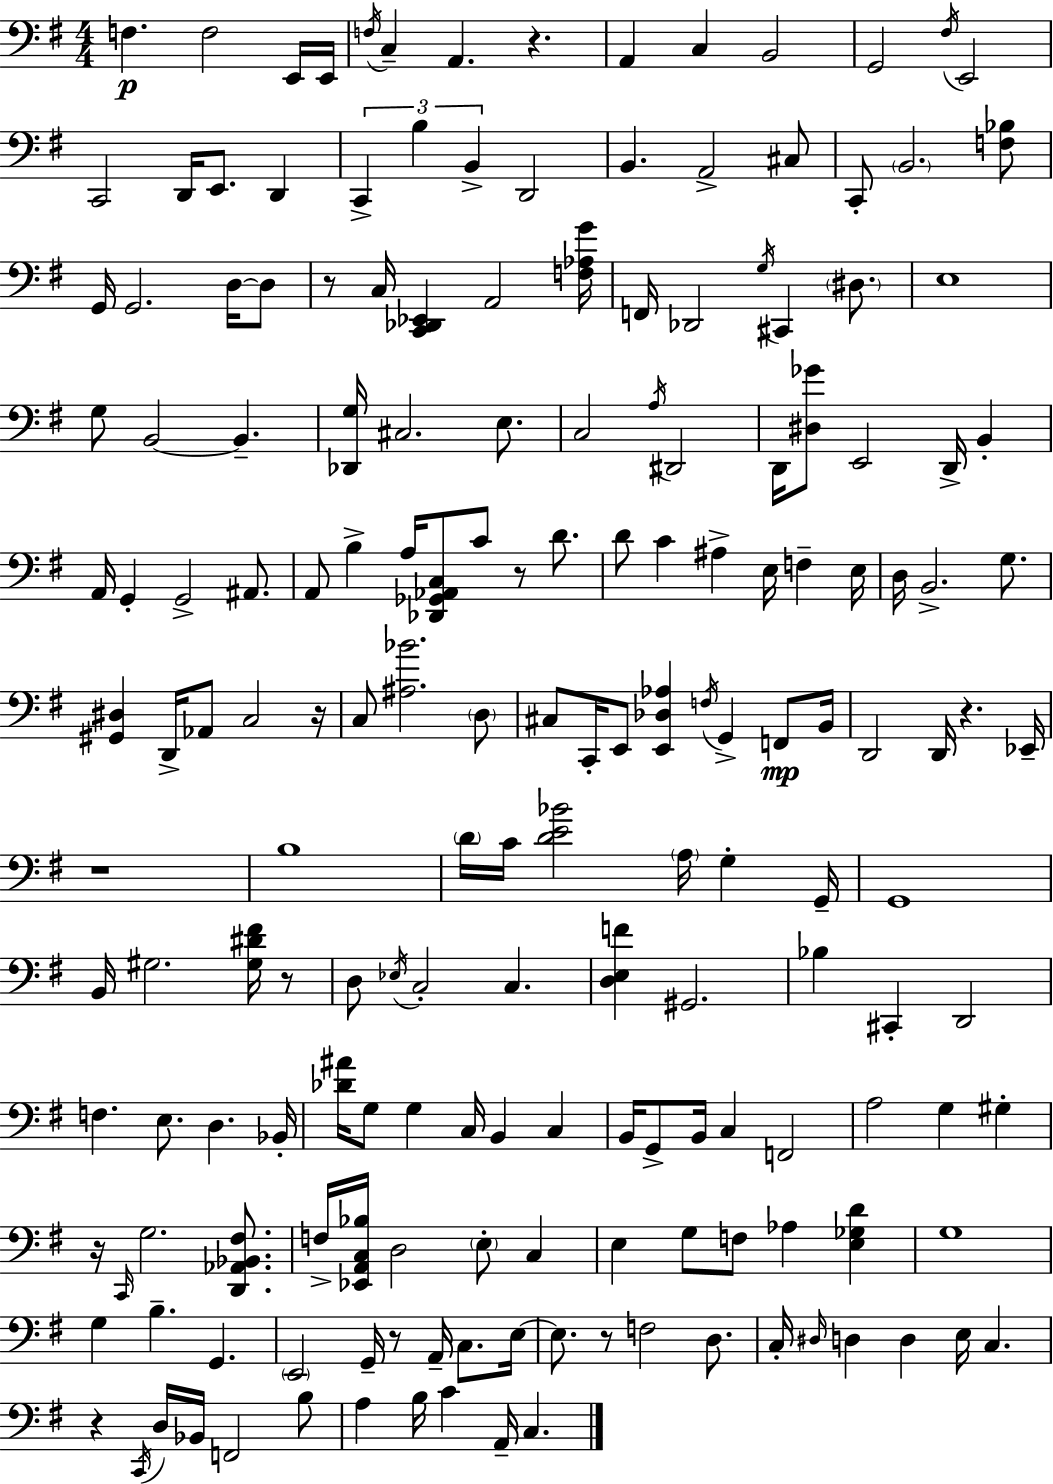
{
  \clef bass
  \numericTimeSignature
  \time 4/4
  \key g \major
  f4.\p f2 e,16 e,16 | \acciaccatura { f16 } c4-- a,4. r4. | a,4 c4 b,2 | g,2 \acciaccatura { fis16 } e,2 | \break c,2 d,16 e,8. d,4 | \tuplet 3/2 { c,4-> b4 b,4-> } d,2 | b,4. a,2-> cis8 | c,8-. \parenthesize b,2. <f bes>8 | \break g,16 g,2. d16~ d8 | r8 c16 <c, des, ees,>4 a,2 <f aes g'>16 | f,16 des,2 \acciaccatura { g16 } cis,4 \parenthesize dis8. | e1 | \break g8 b,2~ b,4.-- | <des, g>16 cis2. e8. | c2 \acciaccatura { a16 } dis,2 | d,16 <dis ges'>8 e,2 d,16-> b,4-. | \break a,16 g,4-. g,2-> ais,8. | a,8 b4-> a16 <des, ges, aes, c>8 c'8 r8 d'8. | d'8 c'4 ais4-> e16 f4-- e16 | d16 b,2.-> g8. | \break <gis, dis>4 d,16-> aes,8 c2 r16 | c8 <ais bes'>2. \parenthesize d8 | cis8 c,16-. e,8 <e, des aes>4 \acciaccatura { f16 } g,4-> f,8\mp b,16 | d,2 d,16 r4. ees,16-- | \break r1 | b1 | \parenthesize d'16 c'16 <d' e' bes'>2 \parenthesize a16 g4-. g,16-- | g,1 | \break b,16 gis2. <gis dis' fis'>16 r8 | d8 \acciaccatura { ees16 } c2-. c4. | <d e f'>4 gis,2. | bes4 cis,4-. d,2 | \break f4. e8. d4. bes,16-. | <des' ais'>16 g8 g4 c16 b,4 c4 | b,16 g,8-> b,16 c4 f,2 | a2 g4 gis4-. | \break r16 \grace { c,16 } g2. <d, aes, bes, fis>8. | f16-> <ees, a, c bes>16 d2 \parenthesize e8-. c4 | e4 g8 f8 aes4 <e ges d'>4 | g1 | \break g4 b4.-- g,4. | \parenthesize e,2 g,16-- r8 a,16-- c8. e16~ | e8. r8 f2 d8. | c16-. \grace { dis16 } d4 d4 e16 c4. | \break r4 \acciaccatura { c,16 } d16 bes,16 f,2 b8 | a4 b16 c'4 a,16-- c4. | \bar "|."
}